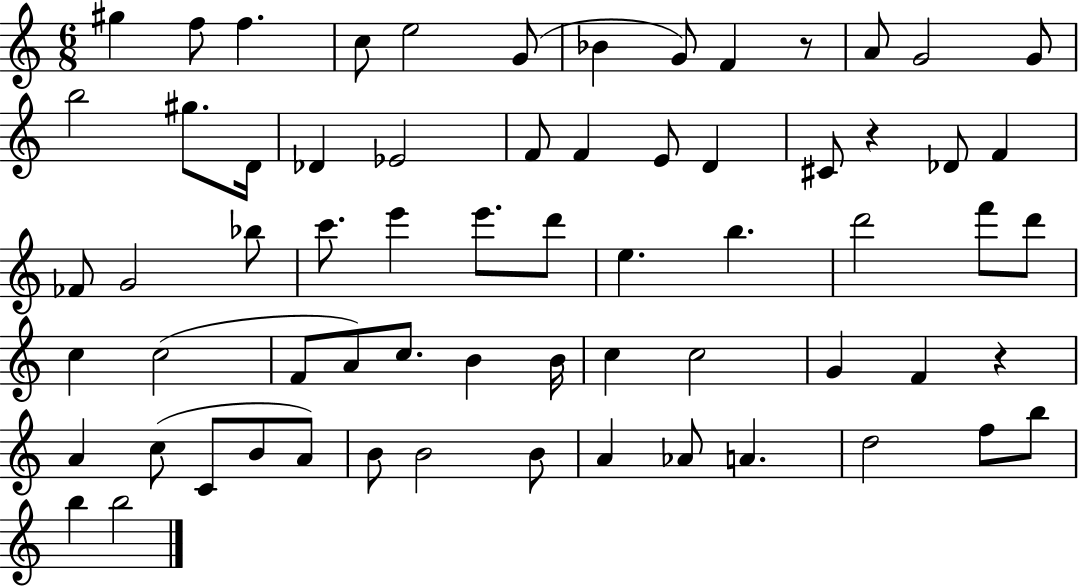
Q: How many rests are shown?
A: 3